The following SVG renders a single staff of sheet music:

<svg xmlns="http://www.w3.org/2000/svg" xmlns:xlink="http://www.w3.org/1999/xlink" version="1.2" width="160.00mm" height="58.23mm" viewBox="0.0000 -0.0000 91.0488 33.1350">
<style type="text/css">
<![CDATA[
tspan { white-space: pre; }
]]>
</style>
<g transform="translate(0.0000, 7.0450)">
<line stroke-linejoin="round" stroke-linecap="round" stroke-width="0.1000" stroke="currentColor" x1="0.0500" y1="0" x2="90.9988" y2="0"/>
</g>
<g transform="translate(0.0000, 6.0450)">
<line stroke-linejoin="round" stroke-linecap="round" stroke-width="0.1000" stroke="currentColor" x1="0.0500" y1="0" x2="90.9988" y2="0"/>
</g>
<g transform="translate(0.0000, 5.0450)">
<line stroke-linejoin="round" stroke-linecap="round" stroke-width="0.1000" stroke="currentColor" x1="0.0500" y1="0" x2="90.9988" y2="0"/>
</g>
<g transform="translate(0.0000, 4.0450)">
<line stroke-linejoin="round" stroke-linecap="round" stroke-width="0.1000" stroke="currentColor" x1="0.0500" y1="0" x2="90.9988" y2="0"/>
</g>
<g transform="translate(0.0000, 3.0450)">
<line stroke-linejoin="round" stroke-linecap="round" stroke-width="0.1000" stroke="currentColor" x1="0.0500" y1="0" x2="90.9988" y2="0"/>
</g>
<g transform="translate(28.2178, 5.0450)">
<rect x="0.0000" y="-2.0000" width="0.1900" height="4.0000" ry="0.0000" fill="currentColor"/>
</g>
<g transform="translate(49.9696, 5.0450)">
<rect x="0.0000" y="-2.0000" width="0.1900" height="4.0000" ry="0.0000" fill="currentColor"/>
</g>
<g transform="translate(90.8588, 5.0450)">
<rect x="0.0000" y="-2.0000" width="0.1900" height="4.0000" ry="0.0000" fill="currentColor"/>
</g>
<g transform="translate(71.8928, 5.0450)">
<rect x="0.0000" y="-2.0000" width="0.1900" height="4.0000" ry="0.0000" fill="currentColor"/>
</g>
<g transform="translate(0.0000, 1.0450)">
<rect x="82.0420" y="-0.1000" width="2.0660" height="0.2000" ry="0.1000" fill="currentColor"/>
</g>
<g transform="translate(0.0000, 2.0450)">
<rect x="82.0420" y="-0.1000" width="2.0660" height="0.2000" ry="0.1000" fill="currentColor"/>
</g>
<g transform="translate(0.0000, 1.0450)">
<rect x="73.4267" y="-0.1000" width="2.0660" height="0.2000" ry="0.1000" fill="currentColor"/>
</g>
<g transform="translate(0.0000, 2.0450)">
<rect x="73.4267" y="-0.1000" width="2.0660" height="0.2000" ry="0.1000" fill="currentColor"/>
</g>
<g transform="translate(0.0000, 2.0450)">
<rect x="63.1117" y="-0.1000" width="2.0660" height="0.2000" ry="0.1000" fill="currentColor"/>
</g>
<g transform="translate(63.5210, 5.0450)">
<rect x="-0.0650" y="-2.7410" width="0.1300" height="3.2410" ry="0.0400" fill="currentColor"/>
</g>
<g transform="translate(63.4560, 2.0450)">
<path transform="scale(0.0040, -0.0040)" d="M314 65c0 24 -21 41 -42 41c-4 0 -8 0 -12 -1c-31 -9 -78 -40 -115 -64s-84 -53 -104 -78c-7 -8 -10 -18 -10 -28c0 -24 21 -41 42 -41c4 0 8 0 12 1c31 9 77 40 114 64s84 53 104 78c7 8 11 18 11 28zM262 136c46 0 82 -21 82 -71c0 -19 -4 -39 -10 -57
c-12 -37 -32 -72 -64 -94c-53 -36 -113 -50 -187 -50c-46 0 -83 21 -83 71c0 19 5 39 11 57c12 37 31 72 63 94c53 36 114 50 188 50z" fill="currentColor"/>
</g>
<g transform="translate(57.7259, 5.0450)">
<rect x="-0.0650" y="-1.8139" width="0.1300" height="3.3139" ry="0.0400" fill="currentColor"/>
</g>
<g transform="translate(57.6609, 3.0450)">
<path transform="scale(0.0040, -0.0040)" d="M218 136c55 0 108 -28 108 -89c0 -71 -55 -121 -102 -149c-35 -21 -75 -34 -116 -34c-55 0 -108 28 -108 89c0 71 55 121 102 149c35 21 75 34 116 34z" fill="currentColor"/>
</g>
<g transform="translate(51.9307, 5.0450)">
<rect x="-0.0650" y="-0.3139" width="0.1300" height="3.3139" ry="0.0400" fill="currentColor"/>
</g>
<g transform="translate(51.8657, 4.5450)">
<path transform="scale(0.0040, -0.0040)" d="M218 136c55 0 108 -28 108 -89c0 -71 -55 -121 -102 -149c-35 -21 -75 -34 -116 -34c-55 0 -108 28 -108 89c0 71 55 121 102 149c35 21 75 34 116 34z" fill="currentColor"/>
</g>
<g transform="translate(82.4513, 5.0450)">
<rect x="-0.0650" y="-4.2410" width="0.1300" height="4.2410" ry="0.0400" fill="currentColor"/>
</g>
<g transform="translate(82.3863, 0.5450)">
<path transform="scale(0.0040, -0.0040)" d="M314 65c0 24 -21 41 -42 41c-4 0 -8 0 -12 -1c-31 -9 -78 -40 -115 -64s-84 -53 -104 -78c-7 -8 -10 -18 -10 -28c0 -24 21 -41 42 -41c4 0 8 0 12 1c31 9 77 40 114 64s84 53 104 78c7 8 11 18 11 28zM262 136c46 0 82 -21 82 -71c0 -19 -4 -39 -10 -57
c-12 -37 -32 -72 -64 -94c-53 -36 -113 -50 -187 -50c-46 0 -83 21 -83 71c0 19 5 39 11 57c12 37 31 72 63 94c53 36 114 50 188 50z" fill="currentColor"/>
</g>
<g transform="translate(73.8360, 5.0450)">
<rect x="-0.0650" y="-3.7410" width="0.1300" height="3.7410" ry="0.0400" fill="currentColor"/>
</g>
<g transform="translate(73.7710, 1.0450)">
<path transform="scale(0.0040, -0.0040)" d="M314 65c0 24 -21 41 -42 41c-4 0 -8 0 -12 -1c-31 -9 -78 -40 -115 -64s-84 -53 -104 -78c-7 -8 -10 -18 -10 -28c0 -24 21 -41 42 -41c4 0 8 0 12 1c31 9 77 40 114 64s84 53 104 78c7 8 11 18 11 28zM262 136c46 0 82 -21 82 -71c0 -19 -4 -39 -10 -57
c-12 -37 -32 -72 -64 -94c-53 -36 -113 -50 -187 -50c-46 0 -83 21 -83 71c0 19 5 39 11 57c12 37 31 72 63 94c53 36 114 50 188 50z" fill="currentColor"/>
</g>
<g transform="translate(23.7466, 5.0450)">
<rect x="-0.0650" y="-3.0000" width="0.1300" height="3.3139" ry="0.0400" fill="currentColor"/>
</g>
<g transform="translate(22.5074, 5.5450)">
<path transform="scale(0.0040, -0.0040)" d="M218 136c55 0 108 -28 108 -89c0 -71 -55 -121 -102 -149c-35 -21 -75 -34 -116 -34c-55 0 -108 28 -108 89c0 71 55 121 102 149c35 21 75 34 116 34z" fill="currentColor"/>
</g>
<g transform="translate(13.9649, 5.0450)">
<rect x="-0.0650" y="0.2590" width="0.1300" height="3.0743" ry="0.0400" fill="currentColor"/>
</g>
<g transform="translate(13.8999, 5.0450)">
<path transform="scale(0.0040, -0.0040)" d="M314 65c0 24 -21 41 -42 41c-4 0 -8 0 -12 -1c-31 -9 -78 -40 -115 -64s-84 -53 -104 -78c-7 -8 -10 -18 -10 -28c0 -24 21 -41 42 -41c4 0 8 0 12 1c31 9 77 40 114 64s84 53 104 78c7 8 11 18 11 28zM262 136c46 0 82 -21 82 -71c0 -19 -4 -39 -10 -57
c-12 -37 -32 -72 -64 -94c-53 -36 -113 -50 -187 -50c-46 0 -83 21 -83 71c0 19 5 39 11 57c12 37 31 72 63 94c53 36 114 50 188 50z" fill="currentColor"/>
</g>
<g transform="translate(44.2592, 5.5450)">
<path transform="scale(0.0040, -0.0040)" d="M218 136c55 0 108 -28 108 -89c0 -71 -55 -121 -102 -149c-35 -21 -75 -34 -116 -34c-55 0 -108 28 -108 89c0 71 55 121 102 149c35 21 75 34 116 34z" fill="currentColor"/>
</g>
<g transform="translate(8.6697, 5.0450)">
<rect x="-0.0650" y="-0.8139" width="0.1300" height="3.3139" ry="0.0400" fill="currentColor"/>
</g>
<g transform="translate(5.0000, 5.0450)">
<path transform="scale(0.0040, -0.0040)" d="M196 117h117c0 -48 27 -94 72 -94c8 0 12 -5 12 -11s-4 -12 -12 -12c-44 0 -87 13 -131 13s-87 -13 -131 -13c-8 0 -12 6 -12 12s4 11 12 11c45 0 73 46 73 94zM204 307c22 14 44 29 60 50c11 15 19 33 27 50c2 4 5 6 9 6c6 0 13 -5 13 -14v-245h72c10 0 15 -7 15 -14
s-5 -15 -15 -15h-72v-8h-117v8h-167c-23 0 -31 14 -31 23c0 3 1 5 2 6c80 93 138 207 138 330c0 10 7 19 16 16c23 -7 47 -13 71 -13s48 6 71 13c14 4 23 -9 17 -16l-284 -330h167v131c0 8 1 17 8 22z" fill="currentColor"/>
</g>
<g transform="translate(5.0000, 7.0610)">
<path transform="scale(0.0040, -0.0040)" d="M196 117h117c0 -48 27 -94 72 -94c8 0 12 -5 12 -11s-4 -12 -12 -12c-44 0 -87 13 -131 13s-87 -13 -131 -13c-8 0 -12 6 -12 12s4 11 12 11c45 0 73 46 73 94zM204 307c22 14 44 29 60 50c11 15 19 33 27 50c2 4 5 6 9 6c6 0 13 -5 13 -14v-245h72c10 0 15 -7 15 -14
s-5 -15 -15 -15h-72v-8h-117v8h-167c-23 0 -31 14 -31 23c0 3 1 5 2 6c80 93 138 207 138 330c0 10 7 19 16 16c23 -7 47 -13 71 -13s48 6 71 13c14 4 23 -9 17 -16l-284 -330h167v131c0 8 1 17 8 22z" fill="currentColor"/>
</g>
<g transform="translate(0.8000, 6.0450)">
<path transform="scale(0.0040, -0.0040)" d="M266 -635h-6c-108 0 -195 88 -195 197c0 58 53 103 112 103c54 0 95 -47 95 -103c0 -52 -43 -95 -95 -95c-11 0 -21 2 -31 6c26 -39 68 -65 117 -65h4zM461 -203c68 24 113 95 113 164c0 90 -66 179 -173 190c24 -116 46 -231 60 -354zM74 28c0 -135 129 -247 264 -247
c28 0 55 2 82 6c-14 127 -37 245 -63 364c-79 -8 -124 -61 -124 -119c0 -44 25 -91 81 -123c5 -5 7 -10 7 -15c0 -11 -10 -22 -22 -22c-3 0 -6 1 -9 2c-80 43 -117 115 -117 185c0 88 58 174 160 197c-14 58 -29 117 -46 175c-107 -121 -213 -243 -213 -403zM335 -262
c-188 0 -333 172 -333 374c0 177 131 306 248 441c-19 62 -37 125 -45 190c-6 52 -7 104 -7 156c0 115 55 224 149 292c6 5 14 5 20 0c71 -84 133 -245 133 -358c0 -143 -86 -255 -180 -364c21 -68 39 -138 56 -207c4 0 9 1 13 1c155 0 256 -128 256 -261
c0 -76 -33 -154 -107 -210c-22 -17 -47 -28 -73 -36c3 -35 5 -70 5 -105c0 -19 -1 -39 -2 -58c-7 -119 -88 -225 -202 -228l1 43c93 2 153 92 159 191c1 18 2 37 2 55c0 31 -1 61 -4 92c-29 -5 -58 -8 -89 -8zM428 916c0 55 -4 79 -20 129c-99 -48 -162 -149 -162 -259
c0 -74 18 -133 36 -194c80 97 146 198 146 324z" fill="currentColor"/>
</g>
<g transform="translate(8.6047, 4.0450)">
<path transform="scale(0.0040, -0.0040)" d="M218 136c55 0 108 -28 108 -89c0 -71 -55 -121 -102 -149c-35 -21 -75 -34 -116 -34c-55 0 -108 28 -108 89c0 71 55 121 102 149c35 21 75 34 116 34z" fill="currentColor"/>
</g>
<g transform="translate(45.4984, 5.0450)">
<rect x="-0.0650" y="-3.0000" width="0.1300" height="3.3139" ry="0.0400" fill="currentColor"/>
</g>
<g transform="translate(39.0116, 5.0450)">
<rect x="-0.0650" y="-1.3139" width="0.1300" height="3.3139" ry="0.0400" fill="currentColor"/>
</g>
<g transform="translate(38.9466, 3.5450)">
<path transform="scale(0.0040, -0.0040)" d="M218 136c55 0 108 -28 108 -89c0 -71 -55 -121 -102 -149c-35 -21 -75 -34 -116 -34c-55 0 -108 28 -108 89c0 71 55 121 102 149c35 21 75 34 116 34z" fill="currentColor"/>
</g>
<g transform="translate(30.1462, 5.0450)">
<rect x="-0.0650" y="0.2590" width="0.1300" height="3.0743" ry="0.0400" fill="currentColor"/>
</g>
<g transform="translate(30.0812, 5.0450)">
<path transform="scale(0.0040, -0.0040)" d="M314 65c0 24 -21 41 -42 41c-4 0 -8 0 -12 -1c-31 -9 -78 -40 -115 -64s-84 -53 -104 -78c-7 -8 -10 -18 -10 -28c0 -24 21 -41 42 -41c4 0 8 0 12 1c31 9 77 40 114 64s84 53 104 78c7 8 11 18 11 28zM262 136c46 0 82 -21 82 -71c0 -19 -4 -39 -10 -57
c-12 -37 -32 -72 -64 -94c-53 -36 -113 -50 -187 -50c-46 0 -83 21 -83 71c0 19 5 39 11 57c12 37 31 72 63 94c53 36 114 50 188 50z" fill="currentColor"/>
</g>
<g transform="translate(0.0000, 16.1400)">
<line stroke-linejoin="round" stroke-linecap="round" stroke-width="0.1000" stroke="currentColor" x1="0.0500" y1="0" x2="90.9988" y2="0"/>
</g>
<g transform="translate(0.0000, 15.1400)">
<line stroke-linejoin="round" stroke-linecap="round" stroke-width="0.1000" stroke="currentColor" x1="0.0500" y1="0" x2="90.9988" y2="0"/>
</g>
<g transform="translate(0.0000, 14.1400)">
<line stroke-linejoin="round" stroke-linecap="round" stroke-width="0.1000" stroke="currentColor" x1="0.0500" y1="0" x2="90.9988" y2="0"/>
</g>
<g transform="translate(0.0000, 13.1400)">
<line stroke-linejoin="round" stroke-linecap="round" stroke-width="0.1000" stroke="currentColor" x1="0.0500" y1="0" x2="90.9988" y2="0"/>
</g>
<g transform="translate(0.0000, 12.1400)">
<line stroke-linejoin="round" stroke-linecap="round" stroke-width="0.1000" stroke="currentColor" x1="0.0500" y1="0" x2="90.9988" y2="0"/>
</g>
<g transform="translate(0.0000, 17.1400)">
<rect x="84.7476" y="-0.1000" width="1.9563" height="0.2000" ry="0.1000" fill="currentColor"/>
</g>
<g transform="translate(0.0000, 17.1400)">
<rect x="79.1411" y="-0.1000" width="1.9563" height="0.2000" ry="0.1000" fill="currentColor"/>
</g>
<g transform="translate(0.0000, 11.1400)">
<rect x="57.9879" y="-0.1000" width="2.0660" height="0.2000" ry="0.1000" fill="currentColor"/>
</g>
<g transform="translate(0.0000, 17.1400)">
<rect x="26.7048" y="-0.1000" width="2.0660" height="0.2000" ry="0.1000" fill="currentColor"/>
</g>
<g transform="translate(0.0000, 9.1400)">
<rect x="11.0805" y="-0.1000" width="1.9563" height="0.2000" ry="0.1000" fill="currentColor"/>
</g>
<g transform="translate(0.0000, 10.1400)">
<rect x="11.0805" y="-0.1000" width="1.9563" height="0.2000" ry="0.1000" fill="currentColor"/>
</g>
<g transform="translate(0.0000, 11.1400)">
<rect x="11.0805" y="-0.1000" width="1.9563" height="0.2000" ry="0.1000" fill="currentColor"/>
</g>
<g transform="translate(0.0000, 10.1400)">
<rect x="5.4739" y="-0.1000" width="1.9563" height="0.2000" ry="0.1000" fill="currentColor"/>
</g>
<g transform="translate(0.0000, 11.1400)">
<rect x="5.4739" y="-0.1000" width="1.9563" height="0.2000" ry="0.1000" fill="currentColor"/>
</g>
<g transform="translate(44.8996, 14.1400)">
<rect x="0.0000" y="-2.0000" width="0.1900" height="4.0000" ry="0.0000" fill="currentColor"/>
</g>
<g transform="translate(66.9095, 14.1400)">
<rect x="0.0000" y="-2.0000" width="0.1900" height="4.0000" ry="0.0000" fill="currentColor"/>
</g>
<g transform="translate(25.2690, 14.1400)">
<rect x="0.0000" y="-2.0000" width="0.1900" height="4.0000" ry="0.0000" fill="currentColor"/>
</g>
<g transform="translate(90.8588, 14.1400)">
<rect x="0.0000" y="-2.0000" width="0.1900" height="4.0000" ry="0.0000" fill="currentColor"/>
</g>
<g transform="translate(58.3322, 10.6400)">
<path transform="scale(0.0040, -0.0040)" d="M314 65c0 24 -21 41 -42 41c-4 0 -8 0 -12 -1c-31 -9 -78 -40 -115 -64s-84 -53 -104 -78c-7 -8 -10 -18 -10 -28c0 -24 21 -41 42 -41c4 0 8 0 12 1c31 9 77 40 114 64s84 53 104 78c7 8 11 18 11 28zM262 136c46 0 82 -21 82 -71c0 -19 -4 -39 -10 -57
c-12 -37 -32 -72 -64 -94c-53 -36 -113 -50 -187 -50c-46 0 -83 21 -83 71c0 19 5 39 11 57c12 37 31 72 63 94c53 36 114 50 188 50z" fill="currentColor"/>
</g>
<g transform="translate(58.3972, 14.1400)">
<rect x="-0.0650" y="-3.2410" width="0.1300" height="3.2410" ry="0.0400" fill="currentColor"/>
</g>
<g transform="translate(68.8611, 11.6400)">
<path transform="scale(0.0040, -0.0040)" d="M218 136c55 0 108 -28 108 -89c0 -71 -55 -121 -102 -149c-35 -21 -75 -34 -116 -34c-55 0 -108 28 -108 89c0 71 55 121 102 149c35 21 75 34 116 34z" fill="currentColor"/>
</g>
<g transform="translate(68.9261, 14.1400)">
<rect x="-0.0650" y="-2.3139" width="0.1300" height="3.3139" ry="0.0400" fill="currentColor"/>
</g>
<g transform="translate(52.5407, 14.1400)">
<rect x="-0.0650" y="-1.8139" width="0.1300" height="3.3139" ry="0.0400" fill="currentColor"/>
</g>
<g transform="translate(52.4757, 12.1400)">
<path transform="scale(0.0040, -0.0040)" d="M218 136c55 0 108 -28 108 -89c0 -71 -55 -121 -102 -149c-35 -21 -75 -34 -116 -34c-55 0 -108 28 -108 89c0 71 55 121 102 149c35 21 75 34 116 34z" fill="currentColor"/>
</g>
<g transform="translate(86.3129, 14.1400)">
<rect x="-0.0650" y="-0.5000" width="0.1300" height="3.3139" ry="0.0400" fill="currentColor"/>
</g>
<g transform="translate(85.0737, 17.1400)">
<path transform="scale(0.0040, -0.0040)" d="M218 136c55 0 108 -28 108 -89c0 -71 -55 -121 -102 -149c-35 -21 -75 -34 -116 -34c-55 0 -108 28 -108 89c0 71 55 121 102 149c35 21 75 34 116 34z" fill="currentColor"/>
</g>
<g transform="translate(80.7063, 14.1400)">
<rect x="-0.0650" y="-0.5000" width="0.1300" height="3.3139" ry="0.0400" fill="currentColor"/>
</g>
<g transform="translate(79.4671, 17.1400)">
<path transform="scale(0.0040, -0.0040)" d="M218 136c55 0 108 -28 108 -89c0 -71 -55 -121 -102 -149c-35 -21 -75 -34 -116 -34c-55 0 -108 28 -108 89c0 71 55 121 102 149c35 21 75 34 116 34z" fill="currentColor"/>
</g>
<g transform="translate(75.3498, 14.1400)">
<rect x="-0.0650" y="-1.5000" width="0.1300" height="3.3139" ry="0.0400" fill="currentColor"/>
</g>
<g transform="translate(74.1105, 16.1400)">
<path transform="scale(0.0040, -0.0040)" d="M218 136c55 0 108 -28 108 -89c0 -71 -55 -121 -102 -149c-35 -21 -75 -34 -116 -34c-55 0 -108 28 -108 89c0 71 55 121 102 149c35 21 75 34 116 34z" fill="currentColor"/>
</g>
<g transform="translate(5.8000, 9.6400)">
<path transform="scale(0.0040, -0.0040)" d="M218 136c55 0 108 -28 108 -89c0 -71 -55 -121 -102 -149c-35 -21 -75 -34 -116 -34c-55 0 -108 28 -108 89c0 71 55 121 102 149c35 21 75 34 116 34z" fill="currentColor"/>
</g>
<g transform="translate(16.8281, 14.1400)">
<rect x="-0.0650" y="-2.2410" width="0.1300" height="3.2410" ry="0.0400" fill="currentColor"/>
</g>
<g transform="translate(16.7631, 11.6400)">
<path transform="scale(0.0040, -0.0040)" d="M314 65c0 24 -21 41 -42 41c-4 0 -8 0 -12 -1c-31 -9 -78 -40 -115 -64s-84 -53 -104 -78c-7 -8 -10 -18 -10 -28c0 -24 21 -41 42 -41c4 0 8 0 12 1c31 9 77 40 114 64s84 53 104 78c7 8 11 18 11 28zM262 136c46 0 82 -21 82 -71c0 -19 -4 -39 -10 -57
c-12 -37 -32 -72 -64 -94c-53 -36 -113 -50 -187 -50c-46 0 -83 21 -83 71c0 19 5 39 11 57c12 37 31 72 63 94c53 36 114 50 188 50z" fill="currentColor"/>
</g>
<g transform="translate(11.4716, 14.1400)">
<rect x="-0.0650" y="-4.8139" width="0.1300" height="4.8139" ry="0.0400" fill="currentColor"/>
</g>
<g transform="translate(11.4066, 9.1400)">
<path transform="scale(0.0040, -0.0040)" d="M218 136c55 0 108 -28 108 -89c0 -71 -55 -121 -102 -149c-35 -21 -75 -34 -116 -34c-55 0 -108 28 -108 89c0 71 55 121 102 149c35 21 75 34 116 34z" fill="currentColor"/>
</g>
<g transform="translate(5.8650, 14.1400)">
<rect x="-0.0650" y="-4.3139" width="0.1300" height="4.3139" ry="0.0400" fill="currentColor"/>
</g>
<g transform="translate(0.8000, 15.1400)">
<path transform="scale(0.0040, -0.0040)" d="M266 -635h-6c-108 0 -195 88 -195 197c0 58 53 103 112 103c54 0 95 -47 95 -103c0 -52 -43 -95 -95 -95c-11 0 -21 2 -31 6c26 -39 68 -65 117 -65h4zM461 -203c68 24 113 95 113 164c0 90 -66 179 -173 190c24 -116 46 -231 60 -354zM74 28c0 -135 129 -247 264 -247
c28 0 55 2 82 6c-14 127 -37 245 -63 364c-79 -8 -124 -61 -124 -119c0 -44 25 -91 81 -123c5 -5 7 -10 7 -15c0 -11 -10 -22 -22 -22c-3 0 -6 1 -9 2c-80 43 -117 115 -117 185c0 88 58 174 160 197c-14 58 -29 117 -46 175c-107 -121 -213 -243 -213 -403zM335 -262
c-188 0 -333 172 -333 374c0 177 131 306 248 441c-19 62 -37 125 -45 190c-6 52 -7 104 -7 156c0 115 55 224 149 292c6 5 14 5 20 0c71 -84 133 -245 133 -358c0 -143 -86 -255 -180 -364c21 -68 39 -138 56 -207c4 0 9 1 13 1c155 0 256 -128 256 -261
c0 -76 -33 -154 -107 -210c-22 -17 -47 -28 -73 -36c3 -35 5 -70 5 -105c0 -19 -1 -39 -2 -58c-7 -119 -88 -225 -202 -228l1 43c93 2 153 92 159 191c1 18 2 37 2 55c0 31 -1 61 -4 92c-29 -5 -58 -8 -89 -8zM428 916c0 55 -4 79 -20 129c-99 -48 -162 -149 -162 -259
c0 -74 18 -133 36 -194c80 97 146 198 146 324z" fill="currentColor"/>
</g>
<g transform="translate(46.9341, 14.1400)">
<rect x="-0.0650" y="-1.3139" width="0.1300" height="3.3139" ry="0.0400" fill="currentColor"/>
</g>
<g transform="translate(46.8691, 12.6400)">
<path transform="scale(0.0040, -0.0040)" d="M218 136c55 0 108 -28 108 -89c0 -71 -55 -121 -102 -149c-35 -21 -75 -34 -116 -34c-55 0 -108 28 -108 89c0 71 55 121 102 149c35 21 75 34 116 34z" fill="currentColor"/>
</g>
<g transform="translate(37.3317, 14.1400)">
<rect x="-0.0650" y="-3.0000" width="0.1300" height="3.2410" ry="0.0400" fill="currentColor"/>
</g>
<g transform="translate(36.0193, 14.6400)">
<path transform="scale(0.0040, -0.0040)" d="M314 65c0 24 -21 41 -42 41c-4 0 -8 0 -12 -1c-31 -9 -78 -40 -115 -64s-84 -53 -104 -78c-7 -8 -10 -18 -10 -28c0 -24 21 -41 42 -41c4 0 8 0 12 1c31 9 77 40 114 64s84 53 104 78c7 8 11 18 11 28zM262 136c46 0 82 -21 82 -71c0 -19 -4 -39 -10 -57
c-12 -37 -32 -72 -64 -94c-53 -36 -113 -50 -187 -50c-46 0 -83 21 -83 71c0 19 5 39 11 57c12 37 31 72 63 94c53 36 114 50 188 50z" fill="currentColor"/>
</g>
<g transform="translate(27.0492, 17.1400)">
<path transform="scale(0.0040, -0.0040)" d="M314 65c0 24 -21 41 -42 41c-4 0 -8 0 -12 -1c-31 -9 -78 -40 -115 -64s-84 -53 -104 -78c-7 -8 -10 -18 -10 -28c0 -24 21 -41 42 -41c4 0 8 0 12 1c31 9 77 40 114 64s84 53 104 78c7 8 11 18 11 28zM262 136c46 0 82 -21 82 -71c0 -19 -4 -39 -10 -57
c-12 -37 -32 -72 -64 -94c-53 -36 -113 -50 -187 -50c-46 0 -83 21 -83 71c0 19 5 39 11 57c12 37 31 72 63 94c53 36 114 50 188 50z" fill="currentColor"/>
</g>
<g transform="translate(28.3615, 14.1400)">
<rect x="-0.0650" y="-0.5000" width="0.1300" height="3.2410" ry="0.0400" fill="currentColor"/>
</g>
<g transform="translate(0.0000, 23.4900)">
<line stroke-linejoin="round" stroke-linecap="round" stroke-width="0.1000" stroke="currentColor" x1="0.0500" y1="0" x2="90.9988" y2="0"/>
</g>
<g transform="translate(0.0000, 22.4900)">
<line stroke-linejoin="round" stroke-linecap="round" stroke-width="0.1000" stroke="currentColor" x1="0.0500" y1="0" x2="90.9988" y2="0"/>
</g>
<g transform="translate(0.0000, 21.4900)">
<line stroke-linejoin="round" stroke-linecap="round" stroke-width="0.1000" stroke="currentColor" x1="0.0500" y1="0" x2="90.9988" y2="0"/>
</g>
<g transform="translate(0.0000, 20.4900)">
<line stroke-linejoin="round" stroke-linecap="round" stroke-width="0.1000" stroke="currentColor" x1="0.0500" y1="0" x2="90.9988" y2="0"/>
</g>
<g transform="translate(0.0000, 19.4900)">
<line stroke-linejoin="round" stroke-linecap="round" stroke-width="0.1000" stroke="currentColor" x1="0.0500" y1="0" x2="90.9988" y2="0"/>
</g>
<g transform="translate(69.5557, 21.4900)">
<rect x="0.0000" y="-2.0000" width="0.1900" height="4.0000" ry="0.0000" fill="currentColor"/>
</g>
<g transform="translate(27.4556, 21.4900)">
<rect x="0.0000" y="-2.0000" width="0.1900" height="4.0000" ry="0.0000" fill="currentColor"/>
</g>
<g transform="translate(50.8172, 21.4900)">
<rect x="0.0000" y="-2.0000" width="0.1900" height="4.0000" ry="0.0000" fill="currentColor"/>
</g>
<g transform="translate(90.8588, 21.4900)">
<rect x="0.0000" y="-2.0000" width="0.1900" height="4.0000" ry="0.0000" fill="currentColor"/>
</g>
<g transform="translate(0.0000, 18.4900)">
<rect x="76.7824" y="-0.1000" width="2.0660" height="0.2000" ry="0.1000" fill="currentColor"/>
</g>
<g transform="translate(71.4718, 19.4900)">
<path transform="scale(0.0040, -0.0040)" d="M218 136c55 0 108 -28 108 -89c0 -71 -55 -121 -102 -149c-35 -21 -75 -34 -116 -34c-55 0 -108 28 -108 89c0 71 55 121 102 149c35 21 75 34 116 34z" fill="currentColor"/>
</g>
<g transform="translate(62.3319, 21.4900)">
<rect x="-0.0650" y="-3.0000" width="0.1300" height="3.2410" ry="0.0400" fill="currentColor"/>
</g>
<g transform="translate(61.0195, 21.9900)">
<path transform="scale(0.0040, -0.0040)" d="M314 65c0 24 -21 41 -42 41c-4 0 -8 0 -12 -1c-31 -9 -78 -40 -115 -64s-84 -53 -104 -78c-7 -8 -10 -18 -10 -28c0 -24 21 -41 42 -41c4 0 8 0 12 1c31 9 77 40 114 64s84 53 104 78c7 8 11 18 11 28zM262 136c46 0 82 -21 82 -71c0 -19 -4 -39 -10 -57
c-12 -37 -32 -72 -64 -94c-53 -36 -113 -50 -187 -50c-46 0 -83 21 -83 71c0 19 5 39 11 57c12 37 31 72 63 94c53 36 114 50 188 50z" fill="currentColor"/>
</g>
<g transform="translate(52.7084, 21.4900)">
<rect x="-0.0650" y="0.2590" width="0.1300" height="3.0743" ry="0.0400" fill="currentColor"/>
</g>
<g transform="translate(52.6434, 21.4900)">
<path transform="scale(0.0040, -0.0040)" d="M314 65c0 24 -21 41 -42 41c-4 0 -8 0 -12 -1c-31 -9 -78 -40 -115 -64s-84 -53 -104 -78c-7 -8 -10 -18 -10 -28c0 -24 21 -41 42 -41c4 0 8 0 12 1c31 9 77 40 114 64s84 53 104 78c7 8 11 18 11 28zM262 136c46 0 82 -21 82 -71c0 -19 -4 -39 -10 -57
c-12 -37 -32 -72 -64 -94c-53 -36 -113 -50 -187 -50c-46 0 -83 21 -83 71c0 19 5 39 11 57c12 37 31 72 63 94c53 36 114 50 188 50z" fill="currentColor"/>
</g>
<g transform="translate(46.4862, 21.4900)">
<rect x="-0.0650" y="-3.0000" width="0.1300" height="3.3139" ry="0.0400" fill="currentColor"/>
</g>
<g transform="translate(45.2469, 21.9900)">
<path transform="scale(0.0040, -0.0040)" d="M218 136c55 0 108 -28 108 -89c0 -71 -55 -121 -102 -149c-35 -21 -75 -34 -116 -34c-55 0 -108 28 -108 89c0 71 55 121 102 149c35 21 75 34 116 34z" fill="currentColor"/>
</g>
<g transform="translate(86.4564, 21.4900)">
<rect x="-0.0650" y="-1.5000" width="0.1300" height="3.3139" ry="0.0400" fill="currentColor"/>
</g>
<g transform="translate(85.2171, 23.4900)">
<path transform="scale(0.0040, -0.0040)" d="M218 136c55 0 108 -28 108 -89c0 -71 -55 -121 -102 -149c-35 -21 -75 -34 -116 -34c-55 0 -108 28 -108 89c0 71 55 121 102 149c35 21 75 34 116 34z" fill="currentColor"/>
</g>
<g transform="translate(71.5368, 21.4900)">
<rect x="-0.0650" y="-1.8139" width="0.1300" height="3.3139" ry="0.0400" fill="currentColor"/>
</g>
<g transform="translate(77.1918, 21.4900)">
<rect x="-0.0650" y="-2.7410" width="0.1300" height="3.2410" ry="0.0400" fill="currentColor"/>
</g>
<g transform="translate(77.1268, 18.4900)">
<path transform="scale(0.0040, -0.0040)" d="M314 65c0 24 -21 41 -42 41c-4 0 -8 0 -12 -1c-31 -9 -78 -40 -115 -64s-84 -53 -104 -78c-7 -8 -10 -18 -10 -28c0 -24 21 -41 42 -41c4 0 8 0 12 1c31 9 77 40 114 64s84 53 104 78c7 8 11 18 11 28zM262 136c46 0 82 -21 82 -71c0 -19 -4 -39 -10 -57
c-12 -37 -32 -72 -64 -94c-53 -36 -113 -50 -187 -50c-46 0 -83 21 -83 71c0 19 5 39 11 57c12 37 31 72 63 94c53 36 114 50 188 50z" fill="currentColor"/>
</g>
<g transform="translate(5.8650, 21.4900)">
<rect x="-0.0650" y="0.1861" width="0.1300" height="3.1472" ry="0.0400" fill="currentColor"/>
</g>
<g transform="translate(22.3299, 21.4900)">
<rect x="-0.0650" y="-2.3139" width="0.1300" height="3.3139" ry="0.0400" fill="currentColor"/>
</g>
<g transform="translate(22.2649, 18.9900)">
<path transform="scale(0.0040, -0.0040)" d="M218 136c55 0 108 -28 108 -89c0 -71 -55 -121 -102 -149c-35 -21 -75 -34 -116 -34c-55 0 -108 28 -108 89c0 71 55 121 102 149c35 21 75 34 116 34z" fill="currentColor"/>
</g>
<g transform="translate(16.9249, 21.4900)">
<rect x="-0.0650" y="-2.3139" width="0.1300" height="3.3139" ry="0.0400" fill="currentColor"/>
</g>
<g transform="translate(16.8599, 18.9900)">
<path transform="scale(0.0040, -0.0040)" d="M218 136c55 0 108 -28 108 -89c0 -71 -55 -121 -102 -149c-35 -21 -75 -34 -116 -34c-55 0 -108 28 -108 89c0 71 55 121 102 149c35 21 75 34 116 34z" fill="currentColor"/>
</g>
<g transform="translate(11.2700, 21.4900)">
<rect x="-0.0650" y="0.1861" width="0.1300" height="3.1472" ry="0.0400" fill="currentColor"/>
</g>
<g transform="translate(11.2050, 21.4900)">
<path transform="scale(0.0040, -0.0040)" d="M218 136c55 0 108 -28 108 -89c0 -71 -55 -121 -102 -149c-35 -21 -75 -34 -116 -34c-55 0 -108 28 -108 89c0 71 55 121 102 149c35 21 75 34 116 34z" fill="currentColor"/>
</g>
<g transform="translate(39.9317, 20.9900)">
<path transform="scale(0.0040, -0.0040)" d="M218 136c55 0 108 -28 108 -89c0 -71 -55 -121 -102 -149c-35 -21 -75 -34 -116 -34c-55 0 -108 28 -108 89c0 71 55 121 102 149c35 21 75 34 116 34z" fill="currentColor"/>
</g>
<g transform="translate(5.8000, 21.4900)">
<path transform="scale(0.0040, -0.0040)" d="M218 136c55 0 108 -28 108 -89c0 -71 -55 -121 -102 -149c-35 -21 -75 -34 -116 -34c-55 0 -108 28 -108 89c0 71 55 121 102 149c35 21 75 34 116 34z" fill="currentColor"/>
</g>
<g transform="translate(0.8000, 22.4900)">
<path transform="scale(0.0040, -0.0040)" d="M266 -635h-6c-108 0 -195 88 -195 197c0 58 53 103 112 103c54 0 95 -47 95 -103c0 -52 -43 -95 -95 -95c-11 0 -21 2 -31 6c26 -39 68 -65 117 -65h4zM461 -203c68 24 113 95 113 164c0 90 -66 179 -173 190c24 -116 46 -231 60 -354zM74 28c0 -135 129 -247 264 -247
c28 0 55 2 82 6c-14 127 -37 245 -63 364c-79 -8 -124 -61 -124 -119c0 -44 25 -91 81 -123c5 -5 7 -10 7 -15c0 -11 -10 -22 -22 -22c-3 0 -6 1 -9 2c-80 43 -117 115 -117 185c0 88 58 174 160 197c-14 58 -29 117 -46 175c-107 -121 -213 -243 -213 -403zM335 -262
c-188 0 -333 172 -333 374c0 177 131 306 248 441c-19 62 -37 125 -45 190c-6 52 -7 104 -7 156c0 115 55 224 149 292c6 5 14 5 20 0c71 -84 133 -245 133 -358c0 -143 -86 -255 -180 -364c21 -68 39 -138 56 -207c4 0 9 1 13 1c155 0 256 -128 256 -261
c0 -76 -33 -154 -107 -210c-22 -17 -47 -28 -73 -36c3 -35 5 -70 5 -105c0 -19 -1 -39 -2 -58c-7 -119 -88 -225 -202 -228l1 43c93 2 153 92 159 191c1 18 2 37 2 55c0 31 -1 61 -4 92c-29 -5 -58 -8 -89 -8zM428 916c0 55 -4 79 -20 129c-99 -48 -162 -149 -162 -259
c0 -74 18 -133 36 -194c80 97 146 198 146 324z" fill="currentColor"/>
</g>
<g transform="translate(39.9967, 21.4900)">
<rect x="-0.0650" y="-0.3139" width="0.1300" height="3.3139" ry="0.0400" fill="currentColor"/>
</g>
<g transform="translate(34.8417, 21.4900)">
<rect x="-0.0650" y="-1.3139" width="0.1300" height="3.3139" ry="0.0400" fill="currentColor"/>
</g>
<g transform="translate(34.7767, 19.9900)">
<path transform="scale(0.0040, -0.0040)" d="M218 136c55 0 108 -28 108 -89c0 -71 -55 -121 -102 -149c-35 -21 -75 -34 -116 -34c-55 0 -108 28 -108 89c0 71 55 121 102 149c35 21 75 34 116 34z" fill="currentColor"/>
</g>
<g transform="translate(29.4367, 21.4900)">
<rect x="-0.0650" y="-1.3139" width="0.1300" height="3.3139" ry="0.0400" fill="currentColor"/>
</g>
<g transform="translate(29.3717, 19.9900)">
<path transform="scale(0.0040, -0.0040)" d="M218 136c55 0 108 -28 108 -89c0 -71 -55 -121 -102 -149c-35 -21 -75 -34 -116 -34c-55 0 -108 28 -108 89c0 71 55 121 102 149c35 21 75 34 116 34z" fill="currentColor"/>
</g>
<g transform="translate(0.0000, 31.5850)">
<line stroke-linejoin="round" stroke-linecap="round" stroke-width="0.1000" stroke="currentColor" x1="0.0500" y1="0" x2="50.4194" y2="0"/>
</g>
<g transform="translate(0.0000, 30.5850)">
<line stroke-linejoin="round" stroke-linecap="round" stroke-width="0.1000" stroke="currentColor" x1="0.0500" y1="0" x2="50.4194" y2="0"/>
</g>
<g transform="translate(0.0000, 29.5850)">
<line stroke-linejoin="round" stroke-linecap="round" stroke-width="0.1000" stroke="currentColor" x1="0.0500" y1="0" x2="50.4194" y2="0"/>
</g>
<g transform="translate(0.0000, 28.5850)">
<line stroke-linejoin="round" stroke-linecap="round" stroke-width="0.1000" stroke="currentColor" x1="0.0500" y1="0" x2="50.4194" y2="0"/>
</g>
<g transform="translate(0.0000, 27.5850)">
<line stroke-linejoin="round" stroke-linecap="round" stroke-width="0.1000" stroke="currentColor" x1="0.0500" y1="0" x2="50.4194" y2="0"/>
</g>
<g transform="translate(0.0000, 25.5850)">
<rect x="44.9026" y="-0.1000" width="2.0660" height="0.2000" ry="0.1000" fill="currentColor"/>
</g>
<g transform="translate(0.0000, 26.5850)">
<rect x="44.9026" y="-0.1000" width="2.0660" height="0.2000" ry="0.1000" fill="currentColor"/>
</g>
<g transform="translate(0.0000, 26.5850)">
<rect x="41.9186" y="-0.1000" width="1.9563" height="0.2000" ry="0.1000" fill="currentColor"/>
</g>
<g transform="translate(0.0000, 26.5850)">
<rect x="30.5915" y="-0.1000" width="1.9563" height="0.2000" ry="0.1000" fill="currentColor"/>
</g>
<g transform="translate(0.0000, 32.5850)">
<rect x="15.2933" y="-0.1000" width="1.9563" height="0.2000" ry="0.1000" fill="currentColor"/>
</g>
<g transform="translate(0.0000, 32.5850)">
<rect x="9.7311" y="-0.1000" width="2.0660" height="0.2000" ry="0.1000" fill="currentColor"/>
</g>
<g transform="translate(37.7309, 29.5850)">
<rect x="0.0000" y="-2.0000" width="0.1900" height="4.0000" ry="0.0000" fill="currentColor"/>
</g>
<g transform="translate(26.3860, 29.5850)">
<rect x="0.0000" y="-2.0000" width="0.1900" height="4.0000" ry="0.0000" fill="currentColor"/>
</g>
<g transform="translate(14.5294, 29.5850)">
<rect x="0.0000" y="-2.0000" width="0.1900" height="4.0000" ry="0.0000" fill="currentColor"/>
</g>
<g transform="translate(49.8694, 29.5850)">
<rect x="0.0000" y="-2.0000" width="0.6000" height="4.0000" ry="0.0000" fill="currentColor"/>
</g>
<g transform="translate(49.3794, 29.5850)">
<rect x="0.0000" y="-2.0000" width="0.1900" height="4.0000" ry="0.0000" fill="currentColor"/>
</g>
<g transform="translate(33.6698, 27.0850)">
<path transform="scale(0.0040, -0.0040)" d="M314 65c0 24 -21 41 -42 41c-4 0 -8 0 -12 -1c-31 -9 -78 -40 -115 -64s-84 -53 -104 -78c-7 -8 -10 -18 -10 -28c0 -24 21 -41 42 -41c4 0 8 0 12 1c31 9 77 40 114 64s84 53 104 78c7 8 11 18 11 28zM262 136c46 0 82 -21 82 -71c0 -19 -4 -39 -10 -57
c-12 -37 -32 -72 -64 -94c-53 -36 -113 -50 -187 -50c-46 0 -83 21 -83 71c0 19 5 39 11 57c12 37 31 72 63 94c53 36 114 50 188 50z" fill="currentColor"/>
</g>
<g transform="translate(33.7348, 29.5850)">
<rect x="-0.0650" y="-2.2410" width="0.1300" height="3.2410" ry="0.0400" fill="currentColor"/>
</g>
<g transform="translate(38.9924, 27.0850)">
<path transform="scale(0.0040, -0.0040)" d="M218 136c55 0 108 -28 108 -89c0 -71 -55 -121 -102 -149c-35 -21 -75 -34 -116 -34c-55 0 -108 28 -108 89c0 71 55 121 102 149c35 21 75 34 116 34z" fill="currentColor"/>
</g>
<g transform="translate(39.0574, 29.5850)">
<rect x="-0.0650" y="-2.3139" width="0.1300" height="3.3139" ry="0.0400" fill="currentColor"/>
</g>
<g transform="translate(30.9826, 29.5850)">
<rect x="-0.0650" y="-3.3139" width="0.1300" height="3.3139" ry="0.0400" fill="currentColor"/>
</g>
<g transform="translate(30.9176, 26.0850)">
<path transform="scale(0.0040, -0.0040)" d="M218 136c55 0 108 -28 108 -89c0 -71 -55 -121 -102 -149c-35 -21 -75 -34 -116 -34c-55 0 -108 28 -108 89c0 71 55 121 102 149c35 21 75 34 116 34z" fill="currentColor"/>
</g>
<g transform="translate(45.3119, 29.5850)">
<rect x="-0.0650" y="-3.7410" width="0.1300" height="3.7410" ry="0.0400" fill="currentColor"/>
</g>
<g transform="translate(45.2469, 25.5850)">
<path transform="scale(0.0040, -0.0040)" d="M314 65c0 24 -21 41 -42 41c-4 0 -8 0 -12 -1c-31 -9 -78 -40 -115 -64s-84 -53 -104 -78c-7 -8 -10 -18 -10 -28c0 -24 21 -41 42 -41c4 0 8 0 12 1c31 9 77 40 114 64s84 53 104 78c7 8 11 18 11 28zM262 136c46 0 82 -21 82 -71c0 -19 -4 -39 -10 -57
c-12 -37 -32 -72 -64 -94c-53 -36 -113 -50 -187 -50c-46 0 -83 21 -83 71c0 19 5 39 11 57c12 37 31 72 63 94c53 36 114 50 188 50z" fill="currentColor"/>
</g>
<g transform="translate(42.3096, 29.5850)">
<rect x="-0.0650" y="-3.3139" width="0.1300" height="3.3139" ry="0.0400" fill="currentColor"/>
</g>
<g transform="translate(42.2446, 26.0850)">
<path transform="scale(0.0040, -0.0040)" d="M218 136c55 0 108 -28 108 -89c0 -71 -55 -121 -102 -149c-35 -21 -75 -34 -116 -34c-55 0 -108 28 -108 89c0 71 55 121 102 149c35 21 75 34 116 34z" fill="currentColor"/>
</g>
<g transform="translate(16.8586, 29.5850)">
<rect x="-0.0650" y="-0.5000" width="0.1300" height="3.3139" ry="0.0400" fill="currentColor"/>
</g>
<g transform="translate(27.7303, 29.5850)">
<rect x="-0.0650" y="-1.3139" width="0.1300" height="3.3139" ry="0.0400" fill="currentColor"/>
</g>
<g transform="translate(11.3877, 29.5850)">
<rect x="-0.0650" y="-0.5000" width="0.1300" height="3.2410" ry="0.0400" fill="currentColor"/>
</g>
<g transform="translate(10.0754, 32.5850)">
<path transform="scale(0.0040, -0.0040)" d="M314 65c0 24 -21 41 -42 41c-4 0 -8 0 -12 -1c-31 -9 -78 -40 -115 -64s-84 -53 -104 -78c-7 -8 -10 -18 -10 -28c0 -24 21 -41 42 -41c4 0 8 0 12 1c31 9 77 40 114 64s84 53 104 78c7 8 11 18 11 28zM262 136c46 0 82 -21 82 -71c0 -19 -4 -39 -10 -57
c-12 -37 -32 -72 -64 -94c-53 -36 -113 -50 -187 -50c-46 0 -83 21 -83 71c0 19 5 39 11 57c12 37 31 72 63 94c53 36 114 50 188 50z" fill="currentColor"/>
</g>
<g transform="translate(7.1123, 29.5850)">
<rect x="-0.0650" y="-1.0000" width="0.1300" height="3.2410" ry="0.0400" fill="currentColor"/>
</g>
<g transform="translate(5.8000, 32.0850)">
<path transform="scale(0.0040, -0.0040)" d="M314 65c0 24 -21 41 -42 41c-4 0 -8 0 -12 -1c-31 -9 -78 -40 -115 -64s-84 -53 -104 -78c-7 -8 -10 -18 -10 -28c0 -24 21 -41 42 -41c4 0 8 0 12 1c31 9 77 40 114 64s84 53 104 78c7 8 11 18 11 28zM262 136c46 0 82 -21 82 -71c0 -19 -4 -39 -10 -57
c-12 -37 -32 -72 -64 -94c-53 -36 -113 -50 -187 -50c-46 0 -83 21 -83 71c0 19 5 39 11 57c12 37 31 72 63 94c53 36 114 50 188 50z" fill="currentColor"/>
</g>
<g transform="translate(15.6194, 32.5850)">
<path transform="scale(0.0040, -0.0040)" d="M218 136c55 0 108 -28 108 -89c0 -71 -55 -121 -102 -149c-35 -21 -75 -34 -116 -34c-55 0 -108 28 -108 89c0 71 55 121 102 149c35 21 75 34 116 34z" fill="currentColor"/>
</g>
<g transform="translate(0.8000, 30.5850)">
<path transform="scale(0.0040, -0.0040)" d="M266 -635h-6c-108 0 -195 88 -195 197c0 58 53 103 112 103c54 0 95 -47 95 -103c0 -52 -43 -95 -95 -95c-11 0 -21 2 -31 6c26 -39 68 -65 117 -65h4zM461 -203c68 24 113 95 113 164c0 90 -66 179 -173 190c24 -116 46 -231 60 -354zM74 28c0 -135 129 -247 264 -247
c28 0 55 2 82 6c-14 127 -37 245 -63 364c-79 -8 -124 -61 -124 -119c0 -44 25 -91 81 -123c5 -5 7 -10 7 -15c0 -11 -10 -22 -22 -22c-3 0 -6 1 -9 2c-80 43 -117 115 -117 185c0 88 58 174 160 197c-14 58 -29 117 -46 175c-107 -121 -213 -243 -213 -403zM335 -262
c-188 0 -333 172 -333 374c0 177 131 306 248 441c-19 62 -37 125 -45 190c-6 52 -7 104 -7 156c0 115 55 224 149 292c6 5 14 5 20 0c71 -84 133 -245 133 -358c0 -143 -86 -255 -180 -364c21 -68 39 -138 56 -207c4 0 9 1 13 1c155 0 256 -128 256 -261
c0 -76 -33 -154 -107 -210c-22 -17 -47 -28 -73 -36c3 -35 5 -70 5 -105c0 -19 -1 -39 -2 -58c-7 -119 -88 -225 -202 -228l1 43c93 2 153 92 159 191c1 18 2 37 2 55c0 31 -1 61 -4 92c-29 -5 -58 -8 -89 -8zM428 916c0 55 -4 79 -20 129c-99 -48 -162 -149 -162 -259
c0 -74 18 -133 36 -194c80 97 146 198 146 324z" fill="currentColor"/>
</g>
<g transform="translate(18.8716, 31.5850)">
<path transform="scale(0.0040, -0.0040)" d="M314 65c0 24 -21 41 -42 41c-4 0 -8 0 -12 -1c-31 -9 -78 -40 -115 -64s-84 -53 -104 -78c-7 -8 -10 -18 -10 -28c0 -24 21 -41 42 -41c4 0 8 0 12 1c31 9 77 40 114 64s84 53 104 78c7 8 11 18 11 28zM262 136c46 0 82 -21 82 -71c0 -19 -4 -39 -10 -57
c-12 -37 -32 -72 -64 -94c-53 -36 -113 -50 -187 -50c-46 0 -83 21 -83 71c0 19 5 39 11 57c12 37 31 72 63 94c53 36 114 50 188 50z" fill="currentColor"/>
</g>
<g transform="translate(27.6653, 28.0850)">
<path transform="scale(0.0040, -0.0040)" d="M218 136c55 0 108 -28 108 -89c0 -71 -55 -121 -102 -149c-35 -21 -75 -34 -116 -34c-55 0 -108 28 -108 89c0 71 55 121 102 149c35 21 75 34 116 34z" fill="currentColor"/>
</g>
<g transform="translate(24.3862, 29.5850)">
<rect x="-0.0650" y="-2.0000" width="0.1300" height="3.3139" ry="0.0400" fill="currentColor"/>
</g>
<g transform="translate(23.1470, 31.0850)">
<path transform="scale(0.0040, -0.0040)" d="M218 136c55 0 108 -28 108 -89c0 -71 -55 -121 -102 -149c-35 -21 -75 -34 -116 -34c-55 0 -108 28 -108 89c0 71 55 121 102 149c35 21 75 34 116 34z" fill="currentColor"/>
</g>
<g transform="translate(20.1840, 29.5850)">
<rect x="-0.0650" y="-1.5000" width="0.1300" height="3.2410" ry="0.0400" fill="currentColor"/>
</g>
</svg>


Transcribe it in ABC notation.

X:1
T:
M:4/4
L:1/8
K:C
d2 B4 A2 | B4 e2 A2 | c2 f2 a4 | c'4 d'4 |
d'2 e'2 g4 | C4 A4 | e2 f2 b4 | g2 E2 C2 C2 |
B2 B2 g2 g2 | e2 e2 c2 A2 | B4 A4 | f2 a4 E2 |
D4 C4 | C2 E4 F2 | e2 b2 g4 | g2 b2 c'4 |]